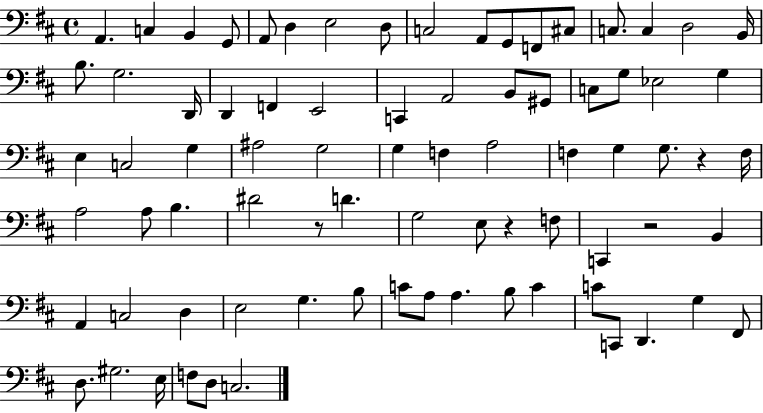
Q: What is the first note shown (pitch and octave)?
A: A2